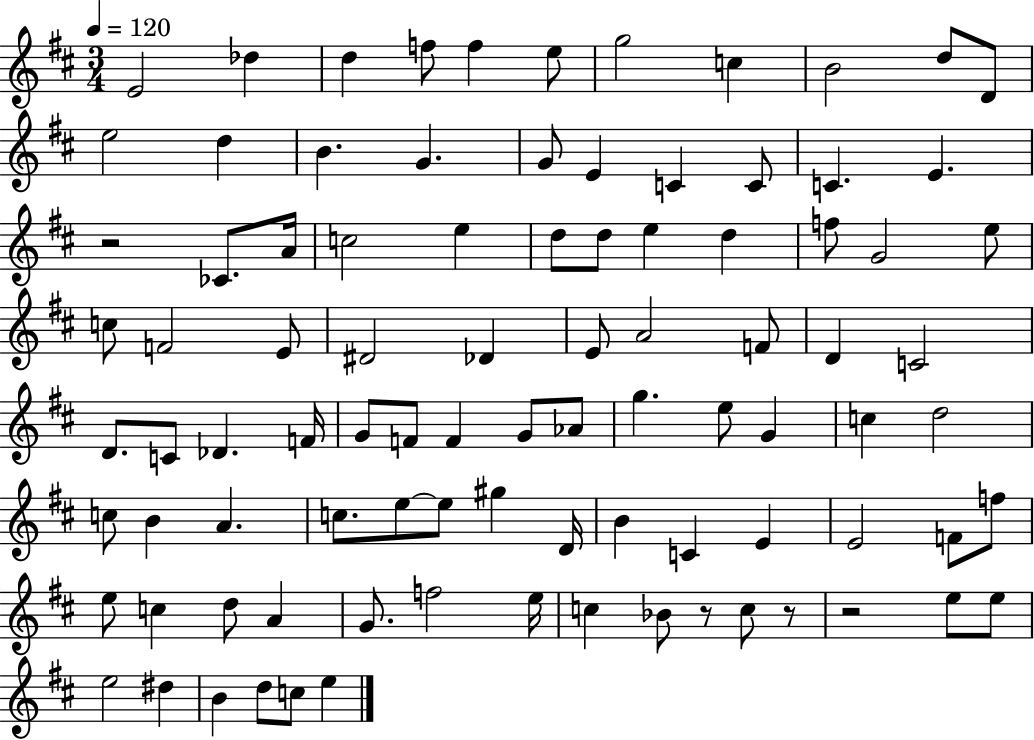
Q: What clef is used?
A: treble